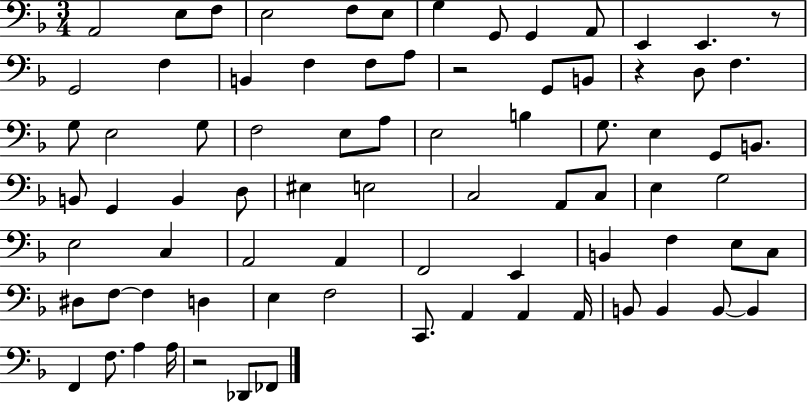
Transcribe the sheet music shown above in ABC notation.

X:1
T:
M:3/4
L:1/8
K:F clef=bass
A,,4 E, F, | E,4 F, E, | G,2 G,, G,,2 A,, | E,,2 E,,3 z |
G,,4 F,2 | =B,,2 F,2 F, A, | z4 G,, =B,, | z2 D, F,3 |
G, E,4 G, | F,4 E, A, | E,4 =B,2 | G,3/2 E,2 G,, =B,,3/2 |
=B,, G,,2 =B,,2 D, | ^E,2 =E,4 | C,4 A,, C, | E,2 G,4 |
E,4 C,2 | A,,4 A,,2 | F,,4 E,,2 | =B,,2 F,2 E, C, |
^D, F,- F,2 =D,2 | E,2 F,4 | C,,3/2 A,,2 A,,2 A,,/2 | =B,, =B,,2 =B,,- =B,,2 |
F,,2 F,3/2 A,2 A,/2 | z4 _D,, _F,, |]